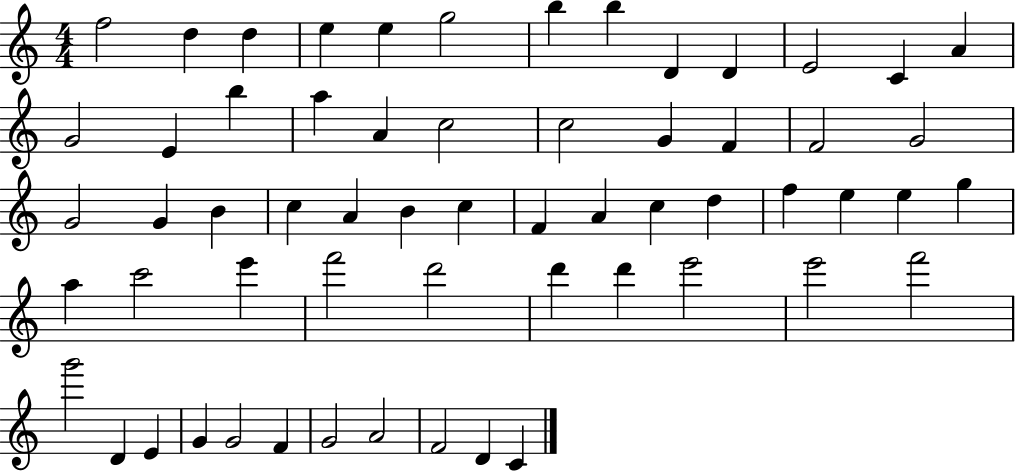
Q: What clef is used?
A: treble